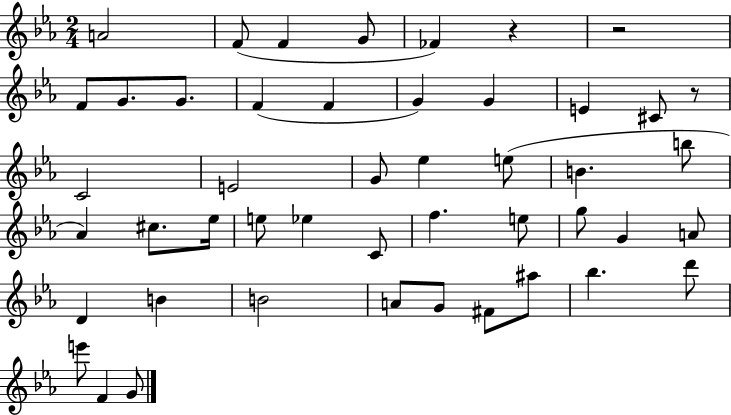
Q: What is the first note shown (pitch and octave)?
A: A4